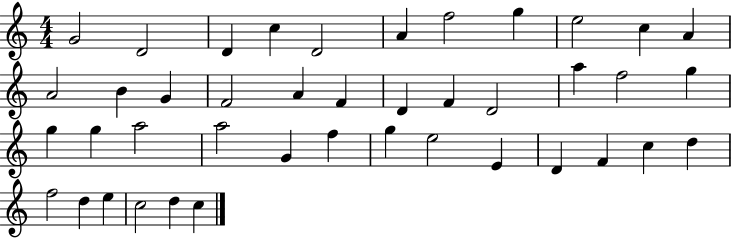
{
  \clef treble
  \numericTimeSignature
  \time 4/4
  \key c \major
  g'2 d'2 | d'4 c''4 d'2 | a'4 f''2 g''4 | e''2 c''4 a'4 | \break a'2 b'4 g'4 | f'2 a'4 f'4 | d'4 f'4 d'2 | a''4 f''2 g''4 | \break g''4 g''4 a''2 | a''2 g'4 f''4 | g''4 e''2 e'4 | d'4 f'4 c''4 d''4 | \break f''2 d''4 e''4 | c''2 d''4 c''4 | \bar "|."
}